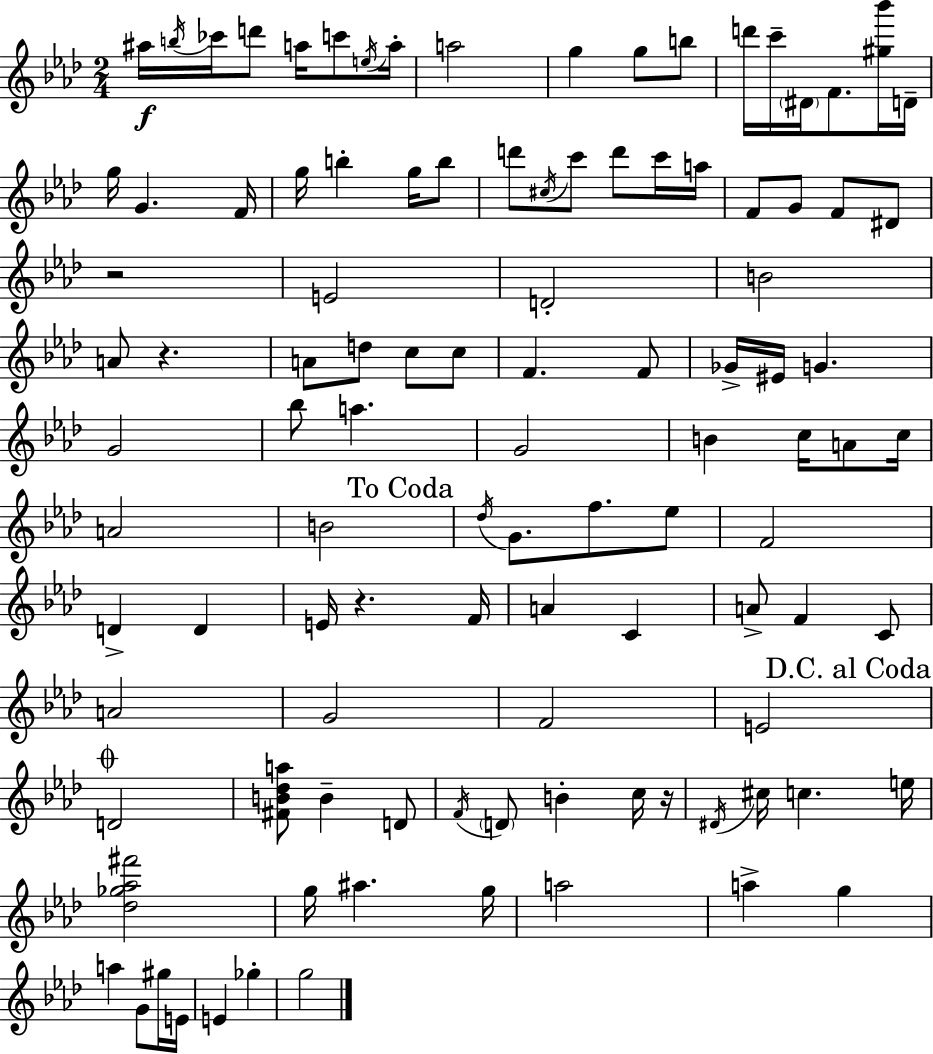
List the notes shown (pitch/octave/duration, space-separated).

A#5/s {B5/s} Cb6/s D6/e A5/s C6/e {E5/s} A5/s A5/h G5/q G5/e B5/e D6/s C6/s D#4/s F4/e. [G#5,Bb6]/s D4/s G5/s G4/q. F4/s G5/s B5/q G5/s B5/e D6/e {C#5/s} C6/e D6/e C6/s A5/s F4/e G4/e F4/e D#4/e R/h E4/h D4/h B4/h A4/e R/q. A4/e D5/e C5/e C5/e F4/q. F4/e Gb4/s E#4/s G4/q. G4/h Bb5/e A5/q. G4/h B4/q C5/s A4/e C5/s A4/h B4/h {Db5/s} G4/e. F5/e. Eb5/e F4/h D4/q D4/q E4/s R/q. F4/s A4/q C4/q A4/e F4/q C4/e A4/h G4/h F4/h E4/h D4/h [F#4,B4,Db5,A5]/e B4/q D4/e {F4/s} D4/e B4/q C5/s R/s {D#4/s} C#5/s C5/q. E5/s [Db5,Gb5,Ab5,F#6]/h G5/s A#5/q. G5/s A5/h A5/q G5/q A5/q G4/e G#5/s E4/s E4/q Gb5/q G5/h